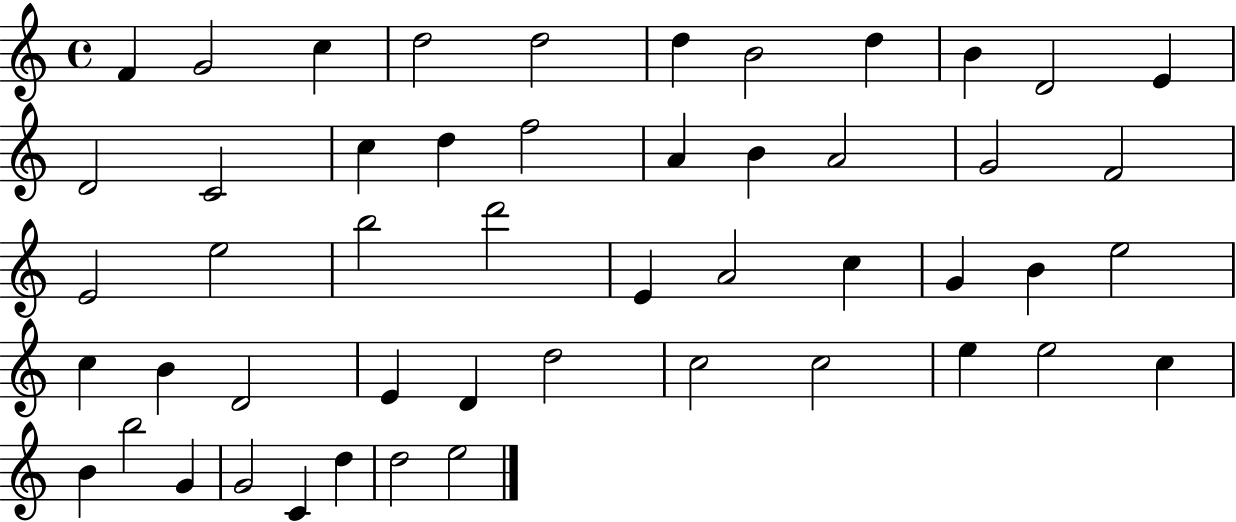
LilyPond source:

{
  \clef treble
  \time 4/4
  \defaultTimeSignature
  \key c \major
  f'4 g'2 c''4 | d''2 d''2 | d''4 b'2 d''4 | b'4 d'2 e'4 | \break d'2 c'2 | c''4 d''4 f''2 | a'4 b'4 a'2 | g'2 f'2 | \break e'2 e''2 | b''2 d'''2 | e'4 a'2 c''4 | g'4 b'4 e''2 | \break c''4 b'4 d'2 | e'4 d'4 d''2 | c''2 c''2 | e''4 e''2 c''4 | \break b'4 b''2 g'4 | g'2 c'4 d''4 | d''2 e''2 | \bar "|."
}